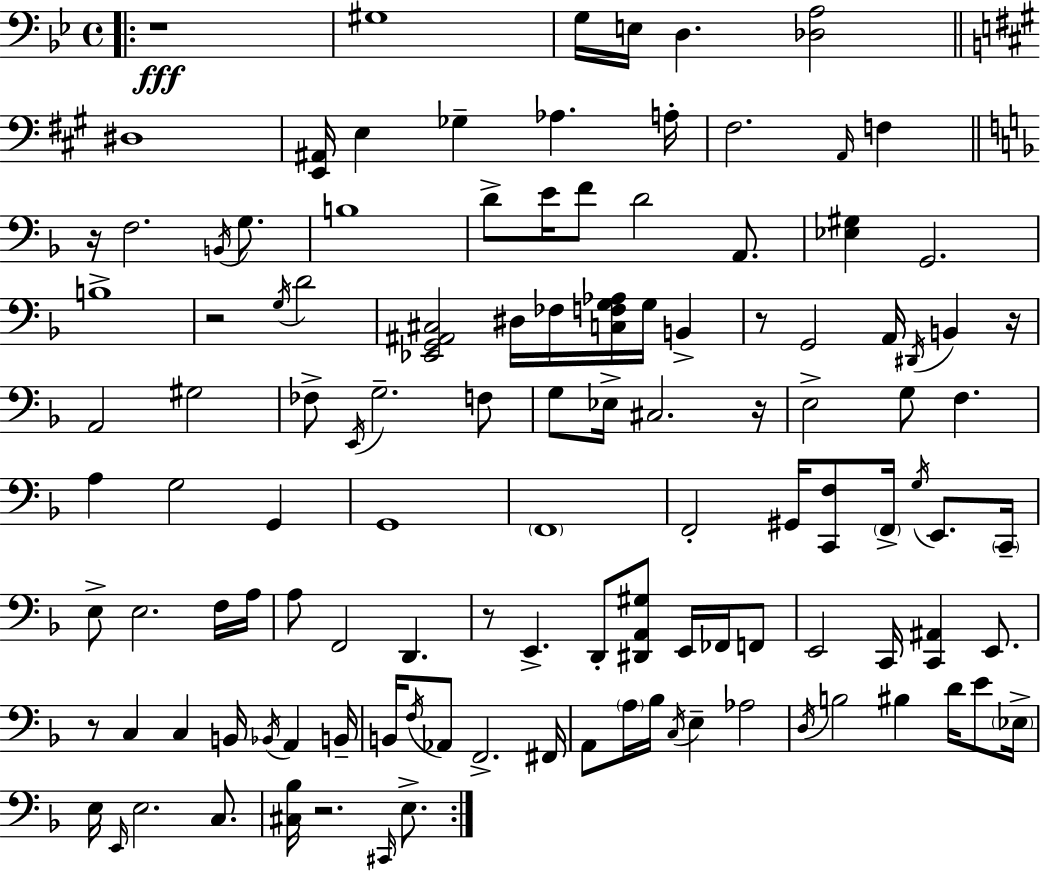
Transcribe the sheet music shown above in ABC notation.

X:1
T:
M:C
L:1/8
K:Bb clef=bass
|: !fff!z8 | ^G,8 | G,/2 =E,/2 D,3 [_D,A,]4 ||
K:A clef=bass
^D,8 | [E,,^A,,]/2 E,2 !tenuto!_G,2 _A,3 .=A,/2 | F,6 {A,,/2} =F,2 ||
K:Dm clef=bass
z/2 F,6 {/=B,,/2} G,3/2 | =B,8 | !accent!D E/2 F D4 A,,3/2 | [_E,^G,]2 =G,,6 |
!accent!=B,8 | z4 {/G,/2} D4 | [_E,,G,,^A,,^C,]4 ^D,/2 _F,/2 [=C,=F,G,_A,]/2 G,/2 !accent!=B,,2 | z G,,4 A,,/2 {/^D,,/2} =B,,2 z/2 |
A,,4 ^G,4 | !accent!_F, {/E,,/2} !tenuto!G,6 =F, | G, !accent!_E,/2 ^C,6 z/2 | !accent!E,4 G, F,3 |
A,2 G,4 G,,2 | G,,8 | F,,8 | .F,,4 ^G,,/2 [C,,F,] !accent!F,,/2 {/=G,/2} E,,3/2 !tenuto!C,,/2 |
!accent!E, E,6 F,/2 A,/2 | A, F,,4 D,,3 | z !accent!E,,3 .D,, [^D,,A,,^G,] E,,/2 _F,,/2 =F,, | E,,4 C,,/2 [C,,^A,,]2 E,,3/2 |
z C,2 C,2 =B,,/2 {/_B,,/2} A,,2 !tenuto!=B,,/2 | =B,,/2 {/F,/2} _A,, !accent!F,,6 ^F,,/2 | A,, A,/2 B,/2 {/C,/2} !tenuto!E,2 _A,4 | {/D,/2} =B,4 ^B,2 D/2 E !accent!_E,/2 |
E,/2 {E,,/2} E,6 C,3/2 | [^C,B,]/2 z6 {^C,,/2} !accent!E,3/2 :|